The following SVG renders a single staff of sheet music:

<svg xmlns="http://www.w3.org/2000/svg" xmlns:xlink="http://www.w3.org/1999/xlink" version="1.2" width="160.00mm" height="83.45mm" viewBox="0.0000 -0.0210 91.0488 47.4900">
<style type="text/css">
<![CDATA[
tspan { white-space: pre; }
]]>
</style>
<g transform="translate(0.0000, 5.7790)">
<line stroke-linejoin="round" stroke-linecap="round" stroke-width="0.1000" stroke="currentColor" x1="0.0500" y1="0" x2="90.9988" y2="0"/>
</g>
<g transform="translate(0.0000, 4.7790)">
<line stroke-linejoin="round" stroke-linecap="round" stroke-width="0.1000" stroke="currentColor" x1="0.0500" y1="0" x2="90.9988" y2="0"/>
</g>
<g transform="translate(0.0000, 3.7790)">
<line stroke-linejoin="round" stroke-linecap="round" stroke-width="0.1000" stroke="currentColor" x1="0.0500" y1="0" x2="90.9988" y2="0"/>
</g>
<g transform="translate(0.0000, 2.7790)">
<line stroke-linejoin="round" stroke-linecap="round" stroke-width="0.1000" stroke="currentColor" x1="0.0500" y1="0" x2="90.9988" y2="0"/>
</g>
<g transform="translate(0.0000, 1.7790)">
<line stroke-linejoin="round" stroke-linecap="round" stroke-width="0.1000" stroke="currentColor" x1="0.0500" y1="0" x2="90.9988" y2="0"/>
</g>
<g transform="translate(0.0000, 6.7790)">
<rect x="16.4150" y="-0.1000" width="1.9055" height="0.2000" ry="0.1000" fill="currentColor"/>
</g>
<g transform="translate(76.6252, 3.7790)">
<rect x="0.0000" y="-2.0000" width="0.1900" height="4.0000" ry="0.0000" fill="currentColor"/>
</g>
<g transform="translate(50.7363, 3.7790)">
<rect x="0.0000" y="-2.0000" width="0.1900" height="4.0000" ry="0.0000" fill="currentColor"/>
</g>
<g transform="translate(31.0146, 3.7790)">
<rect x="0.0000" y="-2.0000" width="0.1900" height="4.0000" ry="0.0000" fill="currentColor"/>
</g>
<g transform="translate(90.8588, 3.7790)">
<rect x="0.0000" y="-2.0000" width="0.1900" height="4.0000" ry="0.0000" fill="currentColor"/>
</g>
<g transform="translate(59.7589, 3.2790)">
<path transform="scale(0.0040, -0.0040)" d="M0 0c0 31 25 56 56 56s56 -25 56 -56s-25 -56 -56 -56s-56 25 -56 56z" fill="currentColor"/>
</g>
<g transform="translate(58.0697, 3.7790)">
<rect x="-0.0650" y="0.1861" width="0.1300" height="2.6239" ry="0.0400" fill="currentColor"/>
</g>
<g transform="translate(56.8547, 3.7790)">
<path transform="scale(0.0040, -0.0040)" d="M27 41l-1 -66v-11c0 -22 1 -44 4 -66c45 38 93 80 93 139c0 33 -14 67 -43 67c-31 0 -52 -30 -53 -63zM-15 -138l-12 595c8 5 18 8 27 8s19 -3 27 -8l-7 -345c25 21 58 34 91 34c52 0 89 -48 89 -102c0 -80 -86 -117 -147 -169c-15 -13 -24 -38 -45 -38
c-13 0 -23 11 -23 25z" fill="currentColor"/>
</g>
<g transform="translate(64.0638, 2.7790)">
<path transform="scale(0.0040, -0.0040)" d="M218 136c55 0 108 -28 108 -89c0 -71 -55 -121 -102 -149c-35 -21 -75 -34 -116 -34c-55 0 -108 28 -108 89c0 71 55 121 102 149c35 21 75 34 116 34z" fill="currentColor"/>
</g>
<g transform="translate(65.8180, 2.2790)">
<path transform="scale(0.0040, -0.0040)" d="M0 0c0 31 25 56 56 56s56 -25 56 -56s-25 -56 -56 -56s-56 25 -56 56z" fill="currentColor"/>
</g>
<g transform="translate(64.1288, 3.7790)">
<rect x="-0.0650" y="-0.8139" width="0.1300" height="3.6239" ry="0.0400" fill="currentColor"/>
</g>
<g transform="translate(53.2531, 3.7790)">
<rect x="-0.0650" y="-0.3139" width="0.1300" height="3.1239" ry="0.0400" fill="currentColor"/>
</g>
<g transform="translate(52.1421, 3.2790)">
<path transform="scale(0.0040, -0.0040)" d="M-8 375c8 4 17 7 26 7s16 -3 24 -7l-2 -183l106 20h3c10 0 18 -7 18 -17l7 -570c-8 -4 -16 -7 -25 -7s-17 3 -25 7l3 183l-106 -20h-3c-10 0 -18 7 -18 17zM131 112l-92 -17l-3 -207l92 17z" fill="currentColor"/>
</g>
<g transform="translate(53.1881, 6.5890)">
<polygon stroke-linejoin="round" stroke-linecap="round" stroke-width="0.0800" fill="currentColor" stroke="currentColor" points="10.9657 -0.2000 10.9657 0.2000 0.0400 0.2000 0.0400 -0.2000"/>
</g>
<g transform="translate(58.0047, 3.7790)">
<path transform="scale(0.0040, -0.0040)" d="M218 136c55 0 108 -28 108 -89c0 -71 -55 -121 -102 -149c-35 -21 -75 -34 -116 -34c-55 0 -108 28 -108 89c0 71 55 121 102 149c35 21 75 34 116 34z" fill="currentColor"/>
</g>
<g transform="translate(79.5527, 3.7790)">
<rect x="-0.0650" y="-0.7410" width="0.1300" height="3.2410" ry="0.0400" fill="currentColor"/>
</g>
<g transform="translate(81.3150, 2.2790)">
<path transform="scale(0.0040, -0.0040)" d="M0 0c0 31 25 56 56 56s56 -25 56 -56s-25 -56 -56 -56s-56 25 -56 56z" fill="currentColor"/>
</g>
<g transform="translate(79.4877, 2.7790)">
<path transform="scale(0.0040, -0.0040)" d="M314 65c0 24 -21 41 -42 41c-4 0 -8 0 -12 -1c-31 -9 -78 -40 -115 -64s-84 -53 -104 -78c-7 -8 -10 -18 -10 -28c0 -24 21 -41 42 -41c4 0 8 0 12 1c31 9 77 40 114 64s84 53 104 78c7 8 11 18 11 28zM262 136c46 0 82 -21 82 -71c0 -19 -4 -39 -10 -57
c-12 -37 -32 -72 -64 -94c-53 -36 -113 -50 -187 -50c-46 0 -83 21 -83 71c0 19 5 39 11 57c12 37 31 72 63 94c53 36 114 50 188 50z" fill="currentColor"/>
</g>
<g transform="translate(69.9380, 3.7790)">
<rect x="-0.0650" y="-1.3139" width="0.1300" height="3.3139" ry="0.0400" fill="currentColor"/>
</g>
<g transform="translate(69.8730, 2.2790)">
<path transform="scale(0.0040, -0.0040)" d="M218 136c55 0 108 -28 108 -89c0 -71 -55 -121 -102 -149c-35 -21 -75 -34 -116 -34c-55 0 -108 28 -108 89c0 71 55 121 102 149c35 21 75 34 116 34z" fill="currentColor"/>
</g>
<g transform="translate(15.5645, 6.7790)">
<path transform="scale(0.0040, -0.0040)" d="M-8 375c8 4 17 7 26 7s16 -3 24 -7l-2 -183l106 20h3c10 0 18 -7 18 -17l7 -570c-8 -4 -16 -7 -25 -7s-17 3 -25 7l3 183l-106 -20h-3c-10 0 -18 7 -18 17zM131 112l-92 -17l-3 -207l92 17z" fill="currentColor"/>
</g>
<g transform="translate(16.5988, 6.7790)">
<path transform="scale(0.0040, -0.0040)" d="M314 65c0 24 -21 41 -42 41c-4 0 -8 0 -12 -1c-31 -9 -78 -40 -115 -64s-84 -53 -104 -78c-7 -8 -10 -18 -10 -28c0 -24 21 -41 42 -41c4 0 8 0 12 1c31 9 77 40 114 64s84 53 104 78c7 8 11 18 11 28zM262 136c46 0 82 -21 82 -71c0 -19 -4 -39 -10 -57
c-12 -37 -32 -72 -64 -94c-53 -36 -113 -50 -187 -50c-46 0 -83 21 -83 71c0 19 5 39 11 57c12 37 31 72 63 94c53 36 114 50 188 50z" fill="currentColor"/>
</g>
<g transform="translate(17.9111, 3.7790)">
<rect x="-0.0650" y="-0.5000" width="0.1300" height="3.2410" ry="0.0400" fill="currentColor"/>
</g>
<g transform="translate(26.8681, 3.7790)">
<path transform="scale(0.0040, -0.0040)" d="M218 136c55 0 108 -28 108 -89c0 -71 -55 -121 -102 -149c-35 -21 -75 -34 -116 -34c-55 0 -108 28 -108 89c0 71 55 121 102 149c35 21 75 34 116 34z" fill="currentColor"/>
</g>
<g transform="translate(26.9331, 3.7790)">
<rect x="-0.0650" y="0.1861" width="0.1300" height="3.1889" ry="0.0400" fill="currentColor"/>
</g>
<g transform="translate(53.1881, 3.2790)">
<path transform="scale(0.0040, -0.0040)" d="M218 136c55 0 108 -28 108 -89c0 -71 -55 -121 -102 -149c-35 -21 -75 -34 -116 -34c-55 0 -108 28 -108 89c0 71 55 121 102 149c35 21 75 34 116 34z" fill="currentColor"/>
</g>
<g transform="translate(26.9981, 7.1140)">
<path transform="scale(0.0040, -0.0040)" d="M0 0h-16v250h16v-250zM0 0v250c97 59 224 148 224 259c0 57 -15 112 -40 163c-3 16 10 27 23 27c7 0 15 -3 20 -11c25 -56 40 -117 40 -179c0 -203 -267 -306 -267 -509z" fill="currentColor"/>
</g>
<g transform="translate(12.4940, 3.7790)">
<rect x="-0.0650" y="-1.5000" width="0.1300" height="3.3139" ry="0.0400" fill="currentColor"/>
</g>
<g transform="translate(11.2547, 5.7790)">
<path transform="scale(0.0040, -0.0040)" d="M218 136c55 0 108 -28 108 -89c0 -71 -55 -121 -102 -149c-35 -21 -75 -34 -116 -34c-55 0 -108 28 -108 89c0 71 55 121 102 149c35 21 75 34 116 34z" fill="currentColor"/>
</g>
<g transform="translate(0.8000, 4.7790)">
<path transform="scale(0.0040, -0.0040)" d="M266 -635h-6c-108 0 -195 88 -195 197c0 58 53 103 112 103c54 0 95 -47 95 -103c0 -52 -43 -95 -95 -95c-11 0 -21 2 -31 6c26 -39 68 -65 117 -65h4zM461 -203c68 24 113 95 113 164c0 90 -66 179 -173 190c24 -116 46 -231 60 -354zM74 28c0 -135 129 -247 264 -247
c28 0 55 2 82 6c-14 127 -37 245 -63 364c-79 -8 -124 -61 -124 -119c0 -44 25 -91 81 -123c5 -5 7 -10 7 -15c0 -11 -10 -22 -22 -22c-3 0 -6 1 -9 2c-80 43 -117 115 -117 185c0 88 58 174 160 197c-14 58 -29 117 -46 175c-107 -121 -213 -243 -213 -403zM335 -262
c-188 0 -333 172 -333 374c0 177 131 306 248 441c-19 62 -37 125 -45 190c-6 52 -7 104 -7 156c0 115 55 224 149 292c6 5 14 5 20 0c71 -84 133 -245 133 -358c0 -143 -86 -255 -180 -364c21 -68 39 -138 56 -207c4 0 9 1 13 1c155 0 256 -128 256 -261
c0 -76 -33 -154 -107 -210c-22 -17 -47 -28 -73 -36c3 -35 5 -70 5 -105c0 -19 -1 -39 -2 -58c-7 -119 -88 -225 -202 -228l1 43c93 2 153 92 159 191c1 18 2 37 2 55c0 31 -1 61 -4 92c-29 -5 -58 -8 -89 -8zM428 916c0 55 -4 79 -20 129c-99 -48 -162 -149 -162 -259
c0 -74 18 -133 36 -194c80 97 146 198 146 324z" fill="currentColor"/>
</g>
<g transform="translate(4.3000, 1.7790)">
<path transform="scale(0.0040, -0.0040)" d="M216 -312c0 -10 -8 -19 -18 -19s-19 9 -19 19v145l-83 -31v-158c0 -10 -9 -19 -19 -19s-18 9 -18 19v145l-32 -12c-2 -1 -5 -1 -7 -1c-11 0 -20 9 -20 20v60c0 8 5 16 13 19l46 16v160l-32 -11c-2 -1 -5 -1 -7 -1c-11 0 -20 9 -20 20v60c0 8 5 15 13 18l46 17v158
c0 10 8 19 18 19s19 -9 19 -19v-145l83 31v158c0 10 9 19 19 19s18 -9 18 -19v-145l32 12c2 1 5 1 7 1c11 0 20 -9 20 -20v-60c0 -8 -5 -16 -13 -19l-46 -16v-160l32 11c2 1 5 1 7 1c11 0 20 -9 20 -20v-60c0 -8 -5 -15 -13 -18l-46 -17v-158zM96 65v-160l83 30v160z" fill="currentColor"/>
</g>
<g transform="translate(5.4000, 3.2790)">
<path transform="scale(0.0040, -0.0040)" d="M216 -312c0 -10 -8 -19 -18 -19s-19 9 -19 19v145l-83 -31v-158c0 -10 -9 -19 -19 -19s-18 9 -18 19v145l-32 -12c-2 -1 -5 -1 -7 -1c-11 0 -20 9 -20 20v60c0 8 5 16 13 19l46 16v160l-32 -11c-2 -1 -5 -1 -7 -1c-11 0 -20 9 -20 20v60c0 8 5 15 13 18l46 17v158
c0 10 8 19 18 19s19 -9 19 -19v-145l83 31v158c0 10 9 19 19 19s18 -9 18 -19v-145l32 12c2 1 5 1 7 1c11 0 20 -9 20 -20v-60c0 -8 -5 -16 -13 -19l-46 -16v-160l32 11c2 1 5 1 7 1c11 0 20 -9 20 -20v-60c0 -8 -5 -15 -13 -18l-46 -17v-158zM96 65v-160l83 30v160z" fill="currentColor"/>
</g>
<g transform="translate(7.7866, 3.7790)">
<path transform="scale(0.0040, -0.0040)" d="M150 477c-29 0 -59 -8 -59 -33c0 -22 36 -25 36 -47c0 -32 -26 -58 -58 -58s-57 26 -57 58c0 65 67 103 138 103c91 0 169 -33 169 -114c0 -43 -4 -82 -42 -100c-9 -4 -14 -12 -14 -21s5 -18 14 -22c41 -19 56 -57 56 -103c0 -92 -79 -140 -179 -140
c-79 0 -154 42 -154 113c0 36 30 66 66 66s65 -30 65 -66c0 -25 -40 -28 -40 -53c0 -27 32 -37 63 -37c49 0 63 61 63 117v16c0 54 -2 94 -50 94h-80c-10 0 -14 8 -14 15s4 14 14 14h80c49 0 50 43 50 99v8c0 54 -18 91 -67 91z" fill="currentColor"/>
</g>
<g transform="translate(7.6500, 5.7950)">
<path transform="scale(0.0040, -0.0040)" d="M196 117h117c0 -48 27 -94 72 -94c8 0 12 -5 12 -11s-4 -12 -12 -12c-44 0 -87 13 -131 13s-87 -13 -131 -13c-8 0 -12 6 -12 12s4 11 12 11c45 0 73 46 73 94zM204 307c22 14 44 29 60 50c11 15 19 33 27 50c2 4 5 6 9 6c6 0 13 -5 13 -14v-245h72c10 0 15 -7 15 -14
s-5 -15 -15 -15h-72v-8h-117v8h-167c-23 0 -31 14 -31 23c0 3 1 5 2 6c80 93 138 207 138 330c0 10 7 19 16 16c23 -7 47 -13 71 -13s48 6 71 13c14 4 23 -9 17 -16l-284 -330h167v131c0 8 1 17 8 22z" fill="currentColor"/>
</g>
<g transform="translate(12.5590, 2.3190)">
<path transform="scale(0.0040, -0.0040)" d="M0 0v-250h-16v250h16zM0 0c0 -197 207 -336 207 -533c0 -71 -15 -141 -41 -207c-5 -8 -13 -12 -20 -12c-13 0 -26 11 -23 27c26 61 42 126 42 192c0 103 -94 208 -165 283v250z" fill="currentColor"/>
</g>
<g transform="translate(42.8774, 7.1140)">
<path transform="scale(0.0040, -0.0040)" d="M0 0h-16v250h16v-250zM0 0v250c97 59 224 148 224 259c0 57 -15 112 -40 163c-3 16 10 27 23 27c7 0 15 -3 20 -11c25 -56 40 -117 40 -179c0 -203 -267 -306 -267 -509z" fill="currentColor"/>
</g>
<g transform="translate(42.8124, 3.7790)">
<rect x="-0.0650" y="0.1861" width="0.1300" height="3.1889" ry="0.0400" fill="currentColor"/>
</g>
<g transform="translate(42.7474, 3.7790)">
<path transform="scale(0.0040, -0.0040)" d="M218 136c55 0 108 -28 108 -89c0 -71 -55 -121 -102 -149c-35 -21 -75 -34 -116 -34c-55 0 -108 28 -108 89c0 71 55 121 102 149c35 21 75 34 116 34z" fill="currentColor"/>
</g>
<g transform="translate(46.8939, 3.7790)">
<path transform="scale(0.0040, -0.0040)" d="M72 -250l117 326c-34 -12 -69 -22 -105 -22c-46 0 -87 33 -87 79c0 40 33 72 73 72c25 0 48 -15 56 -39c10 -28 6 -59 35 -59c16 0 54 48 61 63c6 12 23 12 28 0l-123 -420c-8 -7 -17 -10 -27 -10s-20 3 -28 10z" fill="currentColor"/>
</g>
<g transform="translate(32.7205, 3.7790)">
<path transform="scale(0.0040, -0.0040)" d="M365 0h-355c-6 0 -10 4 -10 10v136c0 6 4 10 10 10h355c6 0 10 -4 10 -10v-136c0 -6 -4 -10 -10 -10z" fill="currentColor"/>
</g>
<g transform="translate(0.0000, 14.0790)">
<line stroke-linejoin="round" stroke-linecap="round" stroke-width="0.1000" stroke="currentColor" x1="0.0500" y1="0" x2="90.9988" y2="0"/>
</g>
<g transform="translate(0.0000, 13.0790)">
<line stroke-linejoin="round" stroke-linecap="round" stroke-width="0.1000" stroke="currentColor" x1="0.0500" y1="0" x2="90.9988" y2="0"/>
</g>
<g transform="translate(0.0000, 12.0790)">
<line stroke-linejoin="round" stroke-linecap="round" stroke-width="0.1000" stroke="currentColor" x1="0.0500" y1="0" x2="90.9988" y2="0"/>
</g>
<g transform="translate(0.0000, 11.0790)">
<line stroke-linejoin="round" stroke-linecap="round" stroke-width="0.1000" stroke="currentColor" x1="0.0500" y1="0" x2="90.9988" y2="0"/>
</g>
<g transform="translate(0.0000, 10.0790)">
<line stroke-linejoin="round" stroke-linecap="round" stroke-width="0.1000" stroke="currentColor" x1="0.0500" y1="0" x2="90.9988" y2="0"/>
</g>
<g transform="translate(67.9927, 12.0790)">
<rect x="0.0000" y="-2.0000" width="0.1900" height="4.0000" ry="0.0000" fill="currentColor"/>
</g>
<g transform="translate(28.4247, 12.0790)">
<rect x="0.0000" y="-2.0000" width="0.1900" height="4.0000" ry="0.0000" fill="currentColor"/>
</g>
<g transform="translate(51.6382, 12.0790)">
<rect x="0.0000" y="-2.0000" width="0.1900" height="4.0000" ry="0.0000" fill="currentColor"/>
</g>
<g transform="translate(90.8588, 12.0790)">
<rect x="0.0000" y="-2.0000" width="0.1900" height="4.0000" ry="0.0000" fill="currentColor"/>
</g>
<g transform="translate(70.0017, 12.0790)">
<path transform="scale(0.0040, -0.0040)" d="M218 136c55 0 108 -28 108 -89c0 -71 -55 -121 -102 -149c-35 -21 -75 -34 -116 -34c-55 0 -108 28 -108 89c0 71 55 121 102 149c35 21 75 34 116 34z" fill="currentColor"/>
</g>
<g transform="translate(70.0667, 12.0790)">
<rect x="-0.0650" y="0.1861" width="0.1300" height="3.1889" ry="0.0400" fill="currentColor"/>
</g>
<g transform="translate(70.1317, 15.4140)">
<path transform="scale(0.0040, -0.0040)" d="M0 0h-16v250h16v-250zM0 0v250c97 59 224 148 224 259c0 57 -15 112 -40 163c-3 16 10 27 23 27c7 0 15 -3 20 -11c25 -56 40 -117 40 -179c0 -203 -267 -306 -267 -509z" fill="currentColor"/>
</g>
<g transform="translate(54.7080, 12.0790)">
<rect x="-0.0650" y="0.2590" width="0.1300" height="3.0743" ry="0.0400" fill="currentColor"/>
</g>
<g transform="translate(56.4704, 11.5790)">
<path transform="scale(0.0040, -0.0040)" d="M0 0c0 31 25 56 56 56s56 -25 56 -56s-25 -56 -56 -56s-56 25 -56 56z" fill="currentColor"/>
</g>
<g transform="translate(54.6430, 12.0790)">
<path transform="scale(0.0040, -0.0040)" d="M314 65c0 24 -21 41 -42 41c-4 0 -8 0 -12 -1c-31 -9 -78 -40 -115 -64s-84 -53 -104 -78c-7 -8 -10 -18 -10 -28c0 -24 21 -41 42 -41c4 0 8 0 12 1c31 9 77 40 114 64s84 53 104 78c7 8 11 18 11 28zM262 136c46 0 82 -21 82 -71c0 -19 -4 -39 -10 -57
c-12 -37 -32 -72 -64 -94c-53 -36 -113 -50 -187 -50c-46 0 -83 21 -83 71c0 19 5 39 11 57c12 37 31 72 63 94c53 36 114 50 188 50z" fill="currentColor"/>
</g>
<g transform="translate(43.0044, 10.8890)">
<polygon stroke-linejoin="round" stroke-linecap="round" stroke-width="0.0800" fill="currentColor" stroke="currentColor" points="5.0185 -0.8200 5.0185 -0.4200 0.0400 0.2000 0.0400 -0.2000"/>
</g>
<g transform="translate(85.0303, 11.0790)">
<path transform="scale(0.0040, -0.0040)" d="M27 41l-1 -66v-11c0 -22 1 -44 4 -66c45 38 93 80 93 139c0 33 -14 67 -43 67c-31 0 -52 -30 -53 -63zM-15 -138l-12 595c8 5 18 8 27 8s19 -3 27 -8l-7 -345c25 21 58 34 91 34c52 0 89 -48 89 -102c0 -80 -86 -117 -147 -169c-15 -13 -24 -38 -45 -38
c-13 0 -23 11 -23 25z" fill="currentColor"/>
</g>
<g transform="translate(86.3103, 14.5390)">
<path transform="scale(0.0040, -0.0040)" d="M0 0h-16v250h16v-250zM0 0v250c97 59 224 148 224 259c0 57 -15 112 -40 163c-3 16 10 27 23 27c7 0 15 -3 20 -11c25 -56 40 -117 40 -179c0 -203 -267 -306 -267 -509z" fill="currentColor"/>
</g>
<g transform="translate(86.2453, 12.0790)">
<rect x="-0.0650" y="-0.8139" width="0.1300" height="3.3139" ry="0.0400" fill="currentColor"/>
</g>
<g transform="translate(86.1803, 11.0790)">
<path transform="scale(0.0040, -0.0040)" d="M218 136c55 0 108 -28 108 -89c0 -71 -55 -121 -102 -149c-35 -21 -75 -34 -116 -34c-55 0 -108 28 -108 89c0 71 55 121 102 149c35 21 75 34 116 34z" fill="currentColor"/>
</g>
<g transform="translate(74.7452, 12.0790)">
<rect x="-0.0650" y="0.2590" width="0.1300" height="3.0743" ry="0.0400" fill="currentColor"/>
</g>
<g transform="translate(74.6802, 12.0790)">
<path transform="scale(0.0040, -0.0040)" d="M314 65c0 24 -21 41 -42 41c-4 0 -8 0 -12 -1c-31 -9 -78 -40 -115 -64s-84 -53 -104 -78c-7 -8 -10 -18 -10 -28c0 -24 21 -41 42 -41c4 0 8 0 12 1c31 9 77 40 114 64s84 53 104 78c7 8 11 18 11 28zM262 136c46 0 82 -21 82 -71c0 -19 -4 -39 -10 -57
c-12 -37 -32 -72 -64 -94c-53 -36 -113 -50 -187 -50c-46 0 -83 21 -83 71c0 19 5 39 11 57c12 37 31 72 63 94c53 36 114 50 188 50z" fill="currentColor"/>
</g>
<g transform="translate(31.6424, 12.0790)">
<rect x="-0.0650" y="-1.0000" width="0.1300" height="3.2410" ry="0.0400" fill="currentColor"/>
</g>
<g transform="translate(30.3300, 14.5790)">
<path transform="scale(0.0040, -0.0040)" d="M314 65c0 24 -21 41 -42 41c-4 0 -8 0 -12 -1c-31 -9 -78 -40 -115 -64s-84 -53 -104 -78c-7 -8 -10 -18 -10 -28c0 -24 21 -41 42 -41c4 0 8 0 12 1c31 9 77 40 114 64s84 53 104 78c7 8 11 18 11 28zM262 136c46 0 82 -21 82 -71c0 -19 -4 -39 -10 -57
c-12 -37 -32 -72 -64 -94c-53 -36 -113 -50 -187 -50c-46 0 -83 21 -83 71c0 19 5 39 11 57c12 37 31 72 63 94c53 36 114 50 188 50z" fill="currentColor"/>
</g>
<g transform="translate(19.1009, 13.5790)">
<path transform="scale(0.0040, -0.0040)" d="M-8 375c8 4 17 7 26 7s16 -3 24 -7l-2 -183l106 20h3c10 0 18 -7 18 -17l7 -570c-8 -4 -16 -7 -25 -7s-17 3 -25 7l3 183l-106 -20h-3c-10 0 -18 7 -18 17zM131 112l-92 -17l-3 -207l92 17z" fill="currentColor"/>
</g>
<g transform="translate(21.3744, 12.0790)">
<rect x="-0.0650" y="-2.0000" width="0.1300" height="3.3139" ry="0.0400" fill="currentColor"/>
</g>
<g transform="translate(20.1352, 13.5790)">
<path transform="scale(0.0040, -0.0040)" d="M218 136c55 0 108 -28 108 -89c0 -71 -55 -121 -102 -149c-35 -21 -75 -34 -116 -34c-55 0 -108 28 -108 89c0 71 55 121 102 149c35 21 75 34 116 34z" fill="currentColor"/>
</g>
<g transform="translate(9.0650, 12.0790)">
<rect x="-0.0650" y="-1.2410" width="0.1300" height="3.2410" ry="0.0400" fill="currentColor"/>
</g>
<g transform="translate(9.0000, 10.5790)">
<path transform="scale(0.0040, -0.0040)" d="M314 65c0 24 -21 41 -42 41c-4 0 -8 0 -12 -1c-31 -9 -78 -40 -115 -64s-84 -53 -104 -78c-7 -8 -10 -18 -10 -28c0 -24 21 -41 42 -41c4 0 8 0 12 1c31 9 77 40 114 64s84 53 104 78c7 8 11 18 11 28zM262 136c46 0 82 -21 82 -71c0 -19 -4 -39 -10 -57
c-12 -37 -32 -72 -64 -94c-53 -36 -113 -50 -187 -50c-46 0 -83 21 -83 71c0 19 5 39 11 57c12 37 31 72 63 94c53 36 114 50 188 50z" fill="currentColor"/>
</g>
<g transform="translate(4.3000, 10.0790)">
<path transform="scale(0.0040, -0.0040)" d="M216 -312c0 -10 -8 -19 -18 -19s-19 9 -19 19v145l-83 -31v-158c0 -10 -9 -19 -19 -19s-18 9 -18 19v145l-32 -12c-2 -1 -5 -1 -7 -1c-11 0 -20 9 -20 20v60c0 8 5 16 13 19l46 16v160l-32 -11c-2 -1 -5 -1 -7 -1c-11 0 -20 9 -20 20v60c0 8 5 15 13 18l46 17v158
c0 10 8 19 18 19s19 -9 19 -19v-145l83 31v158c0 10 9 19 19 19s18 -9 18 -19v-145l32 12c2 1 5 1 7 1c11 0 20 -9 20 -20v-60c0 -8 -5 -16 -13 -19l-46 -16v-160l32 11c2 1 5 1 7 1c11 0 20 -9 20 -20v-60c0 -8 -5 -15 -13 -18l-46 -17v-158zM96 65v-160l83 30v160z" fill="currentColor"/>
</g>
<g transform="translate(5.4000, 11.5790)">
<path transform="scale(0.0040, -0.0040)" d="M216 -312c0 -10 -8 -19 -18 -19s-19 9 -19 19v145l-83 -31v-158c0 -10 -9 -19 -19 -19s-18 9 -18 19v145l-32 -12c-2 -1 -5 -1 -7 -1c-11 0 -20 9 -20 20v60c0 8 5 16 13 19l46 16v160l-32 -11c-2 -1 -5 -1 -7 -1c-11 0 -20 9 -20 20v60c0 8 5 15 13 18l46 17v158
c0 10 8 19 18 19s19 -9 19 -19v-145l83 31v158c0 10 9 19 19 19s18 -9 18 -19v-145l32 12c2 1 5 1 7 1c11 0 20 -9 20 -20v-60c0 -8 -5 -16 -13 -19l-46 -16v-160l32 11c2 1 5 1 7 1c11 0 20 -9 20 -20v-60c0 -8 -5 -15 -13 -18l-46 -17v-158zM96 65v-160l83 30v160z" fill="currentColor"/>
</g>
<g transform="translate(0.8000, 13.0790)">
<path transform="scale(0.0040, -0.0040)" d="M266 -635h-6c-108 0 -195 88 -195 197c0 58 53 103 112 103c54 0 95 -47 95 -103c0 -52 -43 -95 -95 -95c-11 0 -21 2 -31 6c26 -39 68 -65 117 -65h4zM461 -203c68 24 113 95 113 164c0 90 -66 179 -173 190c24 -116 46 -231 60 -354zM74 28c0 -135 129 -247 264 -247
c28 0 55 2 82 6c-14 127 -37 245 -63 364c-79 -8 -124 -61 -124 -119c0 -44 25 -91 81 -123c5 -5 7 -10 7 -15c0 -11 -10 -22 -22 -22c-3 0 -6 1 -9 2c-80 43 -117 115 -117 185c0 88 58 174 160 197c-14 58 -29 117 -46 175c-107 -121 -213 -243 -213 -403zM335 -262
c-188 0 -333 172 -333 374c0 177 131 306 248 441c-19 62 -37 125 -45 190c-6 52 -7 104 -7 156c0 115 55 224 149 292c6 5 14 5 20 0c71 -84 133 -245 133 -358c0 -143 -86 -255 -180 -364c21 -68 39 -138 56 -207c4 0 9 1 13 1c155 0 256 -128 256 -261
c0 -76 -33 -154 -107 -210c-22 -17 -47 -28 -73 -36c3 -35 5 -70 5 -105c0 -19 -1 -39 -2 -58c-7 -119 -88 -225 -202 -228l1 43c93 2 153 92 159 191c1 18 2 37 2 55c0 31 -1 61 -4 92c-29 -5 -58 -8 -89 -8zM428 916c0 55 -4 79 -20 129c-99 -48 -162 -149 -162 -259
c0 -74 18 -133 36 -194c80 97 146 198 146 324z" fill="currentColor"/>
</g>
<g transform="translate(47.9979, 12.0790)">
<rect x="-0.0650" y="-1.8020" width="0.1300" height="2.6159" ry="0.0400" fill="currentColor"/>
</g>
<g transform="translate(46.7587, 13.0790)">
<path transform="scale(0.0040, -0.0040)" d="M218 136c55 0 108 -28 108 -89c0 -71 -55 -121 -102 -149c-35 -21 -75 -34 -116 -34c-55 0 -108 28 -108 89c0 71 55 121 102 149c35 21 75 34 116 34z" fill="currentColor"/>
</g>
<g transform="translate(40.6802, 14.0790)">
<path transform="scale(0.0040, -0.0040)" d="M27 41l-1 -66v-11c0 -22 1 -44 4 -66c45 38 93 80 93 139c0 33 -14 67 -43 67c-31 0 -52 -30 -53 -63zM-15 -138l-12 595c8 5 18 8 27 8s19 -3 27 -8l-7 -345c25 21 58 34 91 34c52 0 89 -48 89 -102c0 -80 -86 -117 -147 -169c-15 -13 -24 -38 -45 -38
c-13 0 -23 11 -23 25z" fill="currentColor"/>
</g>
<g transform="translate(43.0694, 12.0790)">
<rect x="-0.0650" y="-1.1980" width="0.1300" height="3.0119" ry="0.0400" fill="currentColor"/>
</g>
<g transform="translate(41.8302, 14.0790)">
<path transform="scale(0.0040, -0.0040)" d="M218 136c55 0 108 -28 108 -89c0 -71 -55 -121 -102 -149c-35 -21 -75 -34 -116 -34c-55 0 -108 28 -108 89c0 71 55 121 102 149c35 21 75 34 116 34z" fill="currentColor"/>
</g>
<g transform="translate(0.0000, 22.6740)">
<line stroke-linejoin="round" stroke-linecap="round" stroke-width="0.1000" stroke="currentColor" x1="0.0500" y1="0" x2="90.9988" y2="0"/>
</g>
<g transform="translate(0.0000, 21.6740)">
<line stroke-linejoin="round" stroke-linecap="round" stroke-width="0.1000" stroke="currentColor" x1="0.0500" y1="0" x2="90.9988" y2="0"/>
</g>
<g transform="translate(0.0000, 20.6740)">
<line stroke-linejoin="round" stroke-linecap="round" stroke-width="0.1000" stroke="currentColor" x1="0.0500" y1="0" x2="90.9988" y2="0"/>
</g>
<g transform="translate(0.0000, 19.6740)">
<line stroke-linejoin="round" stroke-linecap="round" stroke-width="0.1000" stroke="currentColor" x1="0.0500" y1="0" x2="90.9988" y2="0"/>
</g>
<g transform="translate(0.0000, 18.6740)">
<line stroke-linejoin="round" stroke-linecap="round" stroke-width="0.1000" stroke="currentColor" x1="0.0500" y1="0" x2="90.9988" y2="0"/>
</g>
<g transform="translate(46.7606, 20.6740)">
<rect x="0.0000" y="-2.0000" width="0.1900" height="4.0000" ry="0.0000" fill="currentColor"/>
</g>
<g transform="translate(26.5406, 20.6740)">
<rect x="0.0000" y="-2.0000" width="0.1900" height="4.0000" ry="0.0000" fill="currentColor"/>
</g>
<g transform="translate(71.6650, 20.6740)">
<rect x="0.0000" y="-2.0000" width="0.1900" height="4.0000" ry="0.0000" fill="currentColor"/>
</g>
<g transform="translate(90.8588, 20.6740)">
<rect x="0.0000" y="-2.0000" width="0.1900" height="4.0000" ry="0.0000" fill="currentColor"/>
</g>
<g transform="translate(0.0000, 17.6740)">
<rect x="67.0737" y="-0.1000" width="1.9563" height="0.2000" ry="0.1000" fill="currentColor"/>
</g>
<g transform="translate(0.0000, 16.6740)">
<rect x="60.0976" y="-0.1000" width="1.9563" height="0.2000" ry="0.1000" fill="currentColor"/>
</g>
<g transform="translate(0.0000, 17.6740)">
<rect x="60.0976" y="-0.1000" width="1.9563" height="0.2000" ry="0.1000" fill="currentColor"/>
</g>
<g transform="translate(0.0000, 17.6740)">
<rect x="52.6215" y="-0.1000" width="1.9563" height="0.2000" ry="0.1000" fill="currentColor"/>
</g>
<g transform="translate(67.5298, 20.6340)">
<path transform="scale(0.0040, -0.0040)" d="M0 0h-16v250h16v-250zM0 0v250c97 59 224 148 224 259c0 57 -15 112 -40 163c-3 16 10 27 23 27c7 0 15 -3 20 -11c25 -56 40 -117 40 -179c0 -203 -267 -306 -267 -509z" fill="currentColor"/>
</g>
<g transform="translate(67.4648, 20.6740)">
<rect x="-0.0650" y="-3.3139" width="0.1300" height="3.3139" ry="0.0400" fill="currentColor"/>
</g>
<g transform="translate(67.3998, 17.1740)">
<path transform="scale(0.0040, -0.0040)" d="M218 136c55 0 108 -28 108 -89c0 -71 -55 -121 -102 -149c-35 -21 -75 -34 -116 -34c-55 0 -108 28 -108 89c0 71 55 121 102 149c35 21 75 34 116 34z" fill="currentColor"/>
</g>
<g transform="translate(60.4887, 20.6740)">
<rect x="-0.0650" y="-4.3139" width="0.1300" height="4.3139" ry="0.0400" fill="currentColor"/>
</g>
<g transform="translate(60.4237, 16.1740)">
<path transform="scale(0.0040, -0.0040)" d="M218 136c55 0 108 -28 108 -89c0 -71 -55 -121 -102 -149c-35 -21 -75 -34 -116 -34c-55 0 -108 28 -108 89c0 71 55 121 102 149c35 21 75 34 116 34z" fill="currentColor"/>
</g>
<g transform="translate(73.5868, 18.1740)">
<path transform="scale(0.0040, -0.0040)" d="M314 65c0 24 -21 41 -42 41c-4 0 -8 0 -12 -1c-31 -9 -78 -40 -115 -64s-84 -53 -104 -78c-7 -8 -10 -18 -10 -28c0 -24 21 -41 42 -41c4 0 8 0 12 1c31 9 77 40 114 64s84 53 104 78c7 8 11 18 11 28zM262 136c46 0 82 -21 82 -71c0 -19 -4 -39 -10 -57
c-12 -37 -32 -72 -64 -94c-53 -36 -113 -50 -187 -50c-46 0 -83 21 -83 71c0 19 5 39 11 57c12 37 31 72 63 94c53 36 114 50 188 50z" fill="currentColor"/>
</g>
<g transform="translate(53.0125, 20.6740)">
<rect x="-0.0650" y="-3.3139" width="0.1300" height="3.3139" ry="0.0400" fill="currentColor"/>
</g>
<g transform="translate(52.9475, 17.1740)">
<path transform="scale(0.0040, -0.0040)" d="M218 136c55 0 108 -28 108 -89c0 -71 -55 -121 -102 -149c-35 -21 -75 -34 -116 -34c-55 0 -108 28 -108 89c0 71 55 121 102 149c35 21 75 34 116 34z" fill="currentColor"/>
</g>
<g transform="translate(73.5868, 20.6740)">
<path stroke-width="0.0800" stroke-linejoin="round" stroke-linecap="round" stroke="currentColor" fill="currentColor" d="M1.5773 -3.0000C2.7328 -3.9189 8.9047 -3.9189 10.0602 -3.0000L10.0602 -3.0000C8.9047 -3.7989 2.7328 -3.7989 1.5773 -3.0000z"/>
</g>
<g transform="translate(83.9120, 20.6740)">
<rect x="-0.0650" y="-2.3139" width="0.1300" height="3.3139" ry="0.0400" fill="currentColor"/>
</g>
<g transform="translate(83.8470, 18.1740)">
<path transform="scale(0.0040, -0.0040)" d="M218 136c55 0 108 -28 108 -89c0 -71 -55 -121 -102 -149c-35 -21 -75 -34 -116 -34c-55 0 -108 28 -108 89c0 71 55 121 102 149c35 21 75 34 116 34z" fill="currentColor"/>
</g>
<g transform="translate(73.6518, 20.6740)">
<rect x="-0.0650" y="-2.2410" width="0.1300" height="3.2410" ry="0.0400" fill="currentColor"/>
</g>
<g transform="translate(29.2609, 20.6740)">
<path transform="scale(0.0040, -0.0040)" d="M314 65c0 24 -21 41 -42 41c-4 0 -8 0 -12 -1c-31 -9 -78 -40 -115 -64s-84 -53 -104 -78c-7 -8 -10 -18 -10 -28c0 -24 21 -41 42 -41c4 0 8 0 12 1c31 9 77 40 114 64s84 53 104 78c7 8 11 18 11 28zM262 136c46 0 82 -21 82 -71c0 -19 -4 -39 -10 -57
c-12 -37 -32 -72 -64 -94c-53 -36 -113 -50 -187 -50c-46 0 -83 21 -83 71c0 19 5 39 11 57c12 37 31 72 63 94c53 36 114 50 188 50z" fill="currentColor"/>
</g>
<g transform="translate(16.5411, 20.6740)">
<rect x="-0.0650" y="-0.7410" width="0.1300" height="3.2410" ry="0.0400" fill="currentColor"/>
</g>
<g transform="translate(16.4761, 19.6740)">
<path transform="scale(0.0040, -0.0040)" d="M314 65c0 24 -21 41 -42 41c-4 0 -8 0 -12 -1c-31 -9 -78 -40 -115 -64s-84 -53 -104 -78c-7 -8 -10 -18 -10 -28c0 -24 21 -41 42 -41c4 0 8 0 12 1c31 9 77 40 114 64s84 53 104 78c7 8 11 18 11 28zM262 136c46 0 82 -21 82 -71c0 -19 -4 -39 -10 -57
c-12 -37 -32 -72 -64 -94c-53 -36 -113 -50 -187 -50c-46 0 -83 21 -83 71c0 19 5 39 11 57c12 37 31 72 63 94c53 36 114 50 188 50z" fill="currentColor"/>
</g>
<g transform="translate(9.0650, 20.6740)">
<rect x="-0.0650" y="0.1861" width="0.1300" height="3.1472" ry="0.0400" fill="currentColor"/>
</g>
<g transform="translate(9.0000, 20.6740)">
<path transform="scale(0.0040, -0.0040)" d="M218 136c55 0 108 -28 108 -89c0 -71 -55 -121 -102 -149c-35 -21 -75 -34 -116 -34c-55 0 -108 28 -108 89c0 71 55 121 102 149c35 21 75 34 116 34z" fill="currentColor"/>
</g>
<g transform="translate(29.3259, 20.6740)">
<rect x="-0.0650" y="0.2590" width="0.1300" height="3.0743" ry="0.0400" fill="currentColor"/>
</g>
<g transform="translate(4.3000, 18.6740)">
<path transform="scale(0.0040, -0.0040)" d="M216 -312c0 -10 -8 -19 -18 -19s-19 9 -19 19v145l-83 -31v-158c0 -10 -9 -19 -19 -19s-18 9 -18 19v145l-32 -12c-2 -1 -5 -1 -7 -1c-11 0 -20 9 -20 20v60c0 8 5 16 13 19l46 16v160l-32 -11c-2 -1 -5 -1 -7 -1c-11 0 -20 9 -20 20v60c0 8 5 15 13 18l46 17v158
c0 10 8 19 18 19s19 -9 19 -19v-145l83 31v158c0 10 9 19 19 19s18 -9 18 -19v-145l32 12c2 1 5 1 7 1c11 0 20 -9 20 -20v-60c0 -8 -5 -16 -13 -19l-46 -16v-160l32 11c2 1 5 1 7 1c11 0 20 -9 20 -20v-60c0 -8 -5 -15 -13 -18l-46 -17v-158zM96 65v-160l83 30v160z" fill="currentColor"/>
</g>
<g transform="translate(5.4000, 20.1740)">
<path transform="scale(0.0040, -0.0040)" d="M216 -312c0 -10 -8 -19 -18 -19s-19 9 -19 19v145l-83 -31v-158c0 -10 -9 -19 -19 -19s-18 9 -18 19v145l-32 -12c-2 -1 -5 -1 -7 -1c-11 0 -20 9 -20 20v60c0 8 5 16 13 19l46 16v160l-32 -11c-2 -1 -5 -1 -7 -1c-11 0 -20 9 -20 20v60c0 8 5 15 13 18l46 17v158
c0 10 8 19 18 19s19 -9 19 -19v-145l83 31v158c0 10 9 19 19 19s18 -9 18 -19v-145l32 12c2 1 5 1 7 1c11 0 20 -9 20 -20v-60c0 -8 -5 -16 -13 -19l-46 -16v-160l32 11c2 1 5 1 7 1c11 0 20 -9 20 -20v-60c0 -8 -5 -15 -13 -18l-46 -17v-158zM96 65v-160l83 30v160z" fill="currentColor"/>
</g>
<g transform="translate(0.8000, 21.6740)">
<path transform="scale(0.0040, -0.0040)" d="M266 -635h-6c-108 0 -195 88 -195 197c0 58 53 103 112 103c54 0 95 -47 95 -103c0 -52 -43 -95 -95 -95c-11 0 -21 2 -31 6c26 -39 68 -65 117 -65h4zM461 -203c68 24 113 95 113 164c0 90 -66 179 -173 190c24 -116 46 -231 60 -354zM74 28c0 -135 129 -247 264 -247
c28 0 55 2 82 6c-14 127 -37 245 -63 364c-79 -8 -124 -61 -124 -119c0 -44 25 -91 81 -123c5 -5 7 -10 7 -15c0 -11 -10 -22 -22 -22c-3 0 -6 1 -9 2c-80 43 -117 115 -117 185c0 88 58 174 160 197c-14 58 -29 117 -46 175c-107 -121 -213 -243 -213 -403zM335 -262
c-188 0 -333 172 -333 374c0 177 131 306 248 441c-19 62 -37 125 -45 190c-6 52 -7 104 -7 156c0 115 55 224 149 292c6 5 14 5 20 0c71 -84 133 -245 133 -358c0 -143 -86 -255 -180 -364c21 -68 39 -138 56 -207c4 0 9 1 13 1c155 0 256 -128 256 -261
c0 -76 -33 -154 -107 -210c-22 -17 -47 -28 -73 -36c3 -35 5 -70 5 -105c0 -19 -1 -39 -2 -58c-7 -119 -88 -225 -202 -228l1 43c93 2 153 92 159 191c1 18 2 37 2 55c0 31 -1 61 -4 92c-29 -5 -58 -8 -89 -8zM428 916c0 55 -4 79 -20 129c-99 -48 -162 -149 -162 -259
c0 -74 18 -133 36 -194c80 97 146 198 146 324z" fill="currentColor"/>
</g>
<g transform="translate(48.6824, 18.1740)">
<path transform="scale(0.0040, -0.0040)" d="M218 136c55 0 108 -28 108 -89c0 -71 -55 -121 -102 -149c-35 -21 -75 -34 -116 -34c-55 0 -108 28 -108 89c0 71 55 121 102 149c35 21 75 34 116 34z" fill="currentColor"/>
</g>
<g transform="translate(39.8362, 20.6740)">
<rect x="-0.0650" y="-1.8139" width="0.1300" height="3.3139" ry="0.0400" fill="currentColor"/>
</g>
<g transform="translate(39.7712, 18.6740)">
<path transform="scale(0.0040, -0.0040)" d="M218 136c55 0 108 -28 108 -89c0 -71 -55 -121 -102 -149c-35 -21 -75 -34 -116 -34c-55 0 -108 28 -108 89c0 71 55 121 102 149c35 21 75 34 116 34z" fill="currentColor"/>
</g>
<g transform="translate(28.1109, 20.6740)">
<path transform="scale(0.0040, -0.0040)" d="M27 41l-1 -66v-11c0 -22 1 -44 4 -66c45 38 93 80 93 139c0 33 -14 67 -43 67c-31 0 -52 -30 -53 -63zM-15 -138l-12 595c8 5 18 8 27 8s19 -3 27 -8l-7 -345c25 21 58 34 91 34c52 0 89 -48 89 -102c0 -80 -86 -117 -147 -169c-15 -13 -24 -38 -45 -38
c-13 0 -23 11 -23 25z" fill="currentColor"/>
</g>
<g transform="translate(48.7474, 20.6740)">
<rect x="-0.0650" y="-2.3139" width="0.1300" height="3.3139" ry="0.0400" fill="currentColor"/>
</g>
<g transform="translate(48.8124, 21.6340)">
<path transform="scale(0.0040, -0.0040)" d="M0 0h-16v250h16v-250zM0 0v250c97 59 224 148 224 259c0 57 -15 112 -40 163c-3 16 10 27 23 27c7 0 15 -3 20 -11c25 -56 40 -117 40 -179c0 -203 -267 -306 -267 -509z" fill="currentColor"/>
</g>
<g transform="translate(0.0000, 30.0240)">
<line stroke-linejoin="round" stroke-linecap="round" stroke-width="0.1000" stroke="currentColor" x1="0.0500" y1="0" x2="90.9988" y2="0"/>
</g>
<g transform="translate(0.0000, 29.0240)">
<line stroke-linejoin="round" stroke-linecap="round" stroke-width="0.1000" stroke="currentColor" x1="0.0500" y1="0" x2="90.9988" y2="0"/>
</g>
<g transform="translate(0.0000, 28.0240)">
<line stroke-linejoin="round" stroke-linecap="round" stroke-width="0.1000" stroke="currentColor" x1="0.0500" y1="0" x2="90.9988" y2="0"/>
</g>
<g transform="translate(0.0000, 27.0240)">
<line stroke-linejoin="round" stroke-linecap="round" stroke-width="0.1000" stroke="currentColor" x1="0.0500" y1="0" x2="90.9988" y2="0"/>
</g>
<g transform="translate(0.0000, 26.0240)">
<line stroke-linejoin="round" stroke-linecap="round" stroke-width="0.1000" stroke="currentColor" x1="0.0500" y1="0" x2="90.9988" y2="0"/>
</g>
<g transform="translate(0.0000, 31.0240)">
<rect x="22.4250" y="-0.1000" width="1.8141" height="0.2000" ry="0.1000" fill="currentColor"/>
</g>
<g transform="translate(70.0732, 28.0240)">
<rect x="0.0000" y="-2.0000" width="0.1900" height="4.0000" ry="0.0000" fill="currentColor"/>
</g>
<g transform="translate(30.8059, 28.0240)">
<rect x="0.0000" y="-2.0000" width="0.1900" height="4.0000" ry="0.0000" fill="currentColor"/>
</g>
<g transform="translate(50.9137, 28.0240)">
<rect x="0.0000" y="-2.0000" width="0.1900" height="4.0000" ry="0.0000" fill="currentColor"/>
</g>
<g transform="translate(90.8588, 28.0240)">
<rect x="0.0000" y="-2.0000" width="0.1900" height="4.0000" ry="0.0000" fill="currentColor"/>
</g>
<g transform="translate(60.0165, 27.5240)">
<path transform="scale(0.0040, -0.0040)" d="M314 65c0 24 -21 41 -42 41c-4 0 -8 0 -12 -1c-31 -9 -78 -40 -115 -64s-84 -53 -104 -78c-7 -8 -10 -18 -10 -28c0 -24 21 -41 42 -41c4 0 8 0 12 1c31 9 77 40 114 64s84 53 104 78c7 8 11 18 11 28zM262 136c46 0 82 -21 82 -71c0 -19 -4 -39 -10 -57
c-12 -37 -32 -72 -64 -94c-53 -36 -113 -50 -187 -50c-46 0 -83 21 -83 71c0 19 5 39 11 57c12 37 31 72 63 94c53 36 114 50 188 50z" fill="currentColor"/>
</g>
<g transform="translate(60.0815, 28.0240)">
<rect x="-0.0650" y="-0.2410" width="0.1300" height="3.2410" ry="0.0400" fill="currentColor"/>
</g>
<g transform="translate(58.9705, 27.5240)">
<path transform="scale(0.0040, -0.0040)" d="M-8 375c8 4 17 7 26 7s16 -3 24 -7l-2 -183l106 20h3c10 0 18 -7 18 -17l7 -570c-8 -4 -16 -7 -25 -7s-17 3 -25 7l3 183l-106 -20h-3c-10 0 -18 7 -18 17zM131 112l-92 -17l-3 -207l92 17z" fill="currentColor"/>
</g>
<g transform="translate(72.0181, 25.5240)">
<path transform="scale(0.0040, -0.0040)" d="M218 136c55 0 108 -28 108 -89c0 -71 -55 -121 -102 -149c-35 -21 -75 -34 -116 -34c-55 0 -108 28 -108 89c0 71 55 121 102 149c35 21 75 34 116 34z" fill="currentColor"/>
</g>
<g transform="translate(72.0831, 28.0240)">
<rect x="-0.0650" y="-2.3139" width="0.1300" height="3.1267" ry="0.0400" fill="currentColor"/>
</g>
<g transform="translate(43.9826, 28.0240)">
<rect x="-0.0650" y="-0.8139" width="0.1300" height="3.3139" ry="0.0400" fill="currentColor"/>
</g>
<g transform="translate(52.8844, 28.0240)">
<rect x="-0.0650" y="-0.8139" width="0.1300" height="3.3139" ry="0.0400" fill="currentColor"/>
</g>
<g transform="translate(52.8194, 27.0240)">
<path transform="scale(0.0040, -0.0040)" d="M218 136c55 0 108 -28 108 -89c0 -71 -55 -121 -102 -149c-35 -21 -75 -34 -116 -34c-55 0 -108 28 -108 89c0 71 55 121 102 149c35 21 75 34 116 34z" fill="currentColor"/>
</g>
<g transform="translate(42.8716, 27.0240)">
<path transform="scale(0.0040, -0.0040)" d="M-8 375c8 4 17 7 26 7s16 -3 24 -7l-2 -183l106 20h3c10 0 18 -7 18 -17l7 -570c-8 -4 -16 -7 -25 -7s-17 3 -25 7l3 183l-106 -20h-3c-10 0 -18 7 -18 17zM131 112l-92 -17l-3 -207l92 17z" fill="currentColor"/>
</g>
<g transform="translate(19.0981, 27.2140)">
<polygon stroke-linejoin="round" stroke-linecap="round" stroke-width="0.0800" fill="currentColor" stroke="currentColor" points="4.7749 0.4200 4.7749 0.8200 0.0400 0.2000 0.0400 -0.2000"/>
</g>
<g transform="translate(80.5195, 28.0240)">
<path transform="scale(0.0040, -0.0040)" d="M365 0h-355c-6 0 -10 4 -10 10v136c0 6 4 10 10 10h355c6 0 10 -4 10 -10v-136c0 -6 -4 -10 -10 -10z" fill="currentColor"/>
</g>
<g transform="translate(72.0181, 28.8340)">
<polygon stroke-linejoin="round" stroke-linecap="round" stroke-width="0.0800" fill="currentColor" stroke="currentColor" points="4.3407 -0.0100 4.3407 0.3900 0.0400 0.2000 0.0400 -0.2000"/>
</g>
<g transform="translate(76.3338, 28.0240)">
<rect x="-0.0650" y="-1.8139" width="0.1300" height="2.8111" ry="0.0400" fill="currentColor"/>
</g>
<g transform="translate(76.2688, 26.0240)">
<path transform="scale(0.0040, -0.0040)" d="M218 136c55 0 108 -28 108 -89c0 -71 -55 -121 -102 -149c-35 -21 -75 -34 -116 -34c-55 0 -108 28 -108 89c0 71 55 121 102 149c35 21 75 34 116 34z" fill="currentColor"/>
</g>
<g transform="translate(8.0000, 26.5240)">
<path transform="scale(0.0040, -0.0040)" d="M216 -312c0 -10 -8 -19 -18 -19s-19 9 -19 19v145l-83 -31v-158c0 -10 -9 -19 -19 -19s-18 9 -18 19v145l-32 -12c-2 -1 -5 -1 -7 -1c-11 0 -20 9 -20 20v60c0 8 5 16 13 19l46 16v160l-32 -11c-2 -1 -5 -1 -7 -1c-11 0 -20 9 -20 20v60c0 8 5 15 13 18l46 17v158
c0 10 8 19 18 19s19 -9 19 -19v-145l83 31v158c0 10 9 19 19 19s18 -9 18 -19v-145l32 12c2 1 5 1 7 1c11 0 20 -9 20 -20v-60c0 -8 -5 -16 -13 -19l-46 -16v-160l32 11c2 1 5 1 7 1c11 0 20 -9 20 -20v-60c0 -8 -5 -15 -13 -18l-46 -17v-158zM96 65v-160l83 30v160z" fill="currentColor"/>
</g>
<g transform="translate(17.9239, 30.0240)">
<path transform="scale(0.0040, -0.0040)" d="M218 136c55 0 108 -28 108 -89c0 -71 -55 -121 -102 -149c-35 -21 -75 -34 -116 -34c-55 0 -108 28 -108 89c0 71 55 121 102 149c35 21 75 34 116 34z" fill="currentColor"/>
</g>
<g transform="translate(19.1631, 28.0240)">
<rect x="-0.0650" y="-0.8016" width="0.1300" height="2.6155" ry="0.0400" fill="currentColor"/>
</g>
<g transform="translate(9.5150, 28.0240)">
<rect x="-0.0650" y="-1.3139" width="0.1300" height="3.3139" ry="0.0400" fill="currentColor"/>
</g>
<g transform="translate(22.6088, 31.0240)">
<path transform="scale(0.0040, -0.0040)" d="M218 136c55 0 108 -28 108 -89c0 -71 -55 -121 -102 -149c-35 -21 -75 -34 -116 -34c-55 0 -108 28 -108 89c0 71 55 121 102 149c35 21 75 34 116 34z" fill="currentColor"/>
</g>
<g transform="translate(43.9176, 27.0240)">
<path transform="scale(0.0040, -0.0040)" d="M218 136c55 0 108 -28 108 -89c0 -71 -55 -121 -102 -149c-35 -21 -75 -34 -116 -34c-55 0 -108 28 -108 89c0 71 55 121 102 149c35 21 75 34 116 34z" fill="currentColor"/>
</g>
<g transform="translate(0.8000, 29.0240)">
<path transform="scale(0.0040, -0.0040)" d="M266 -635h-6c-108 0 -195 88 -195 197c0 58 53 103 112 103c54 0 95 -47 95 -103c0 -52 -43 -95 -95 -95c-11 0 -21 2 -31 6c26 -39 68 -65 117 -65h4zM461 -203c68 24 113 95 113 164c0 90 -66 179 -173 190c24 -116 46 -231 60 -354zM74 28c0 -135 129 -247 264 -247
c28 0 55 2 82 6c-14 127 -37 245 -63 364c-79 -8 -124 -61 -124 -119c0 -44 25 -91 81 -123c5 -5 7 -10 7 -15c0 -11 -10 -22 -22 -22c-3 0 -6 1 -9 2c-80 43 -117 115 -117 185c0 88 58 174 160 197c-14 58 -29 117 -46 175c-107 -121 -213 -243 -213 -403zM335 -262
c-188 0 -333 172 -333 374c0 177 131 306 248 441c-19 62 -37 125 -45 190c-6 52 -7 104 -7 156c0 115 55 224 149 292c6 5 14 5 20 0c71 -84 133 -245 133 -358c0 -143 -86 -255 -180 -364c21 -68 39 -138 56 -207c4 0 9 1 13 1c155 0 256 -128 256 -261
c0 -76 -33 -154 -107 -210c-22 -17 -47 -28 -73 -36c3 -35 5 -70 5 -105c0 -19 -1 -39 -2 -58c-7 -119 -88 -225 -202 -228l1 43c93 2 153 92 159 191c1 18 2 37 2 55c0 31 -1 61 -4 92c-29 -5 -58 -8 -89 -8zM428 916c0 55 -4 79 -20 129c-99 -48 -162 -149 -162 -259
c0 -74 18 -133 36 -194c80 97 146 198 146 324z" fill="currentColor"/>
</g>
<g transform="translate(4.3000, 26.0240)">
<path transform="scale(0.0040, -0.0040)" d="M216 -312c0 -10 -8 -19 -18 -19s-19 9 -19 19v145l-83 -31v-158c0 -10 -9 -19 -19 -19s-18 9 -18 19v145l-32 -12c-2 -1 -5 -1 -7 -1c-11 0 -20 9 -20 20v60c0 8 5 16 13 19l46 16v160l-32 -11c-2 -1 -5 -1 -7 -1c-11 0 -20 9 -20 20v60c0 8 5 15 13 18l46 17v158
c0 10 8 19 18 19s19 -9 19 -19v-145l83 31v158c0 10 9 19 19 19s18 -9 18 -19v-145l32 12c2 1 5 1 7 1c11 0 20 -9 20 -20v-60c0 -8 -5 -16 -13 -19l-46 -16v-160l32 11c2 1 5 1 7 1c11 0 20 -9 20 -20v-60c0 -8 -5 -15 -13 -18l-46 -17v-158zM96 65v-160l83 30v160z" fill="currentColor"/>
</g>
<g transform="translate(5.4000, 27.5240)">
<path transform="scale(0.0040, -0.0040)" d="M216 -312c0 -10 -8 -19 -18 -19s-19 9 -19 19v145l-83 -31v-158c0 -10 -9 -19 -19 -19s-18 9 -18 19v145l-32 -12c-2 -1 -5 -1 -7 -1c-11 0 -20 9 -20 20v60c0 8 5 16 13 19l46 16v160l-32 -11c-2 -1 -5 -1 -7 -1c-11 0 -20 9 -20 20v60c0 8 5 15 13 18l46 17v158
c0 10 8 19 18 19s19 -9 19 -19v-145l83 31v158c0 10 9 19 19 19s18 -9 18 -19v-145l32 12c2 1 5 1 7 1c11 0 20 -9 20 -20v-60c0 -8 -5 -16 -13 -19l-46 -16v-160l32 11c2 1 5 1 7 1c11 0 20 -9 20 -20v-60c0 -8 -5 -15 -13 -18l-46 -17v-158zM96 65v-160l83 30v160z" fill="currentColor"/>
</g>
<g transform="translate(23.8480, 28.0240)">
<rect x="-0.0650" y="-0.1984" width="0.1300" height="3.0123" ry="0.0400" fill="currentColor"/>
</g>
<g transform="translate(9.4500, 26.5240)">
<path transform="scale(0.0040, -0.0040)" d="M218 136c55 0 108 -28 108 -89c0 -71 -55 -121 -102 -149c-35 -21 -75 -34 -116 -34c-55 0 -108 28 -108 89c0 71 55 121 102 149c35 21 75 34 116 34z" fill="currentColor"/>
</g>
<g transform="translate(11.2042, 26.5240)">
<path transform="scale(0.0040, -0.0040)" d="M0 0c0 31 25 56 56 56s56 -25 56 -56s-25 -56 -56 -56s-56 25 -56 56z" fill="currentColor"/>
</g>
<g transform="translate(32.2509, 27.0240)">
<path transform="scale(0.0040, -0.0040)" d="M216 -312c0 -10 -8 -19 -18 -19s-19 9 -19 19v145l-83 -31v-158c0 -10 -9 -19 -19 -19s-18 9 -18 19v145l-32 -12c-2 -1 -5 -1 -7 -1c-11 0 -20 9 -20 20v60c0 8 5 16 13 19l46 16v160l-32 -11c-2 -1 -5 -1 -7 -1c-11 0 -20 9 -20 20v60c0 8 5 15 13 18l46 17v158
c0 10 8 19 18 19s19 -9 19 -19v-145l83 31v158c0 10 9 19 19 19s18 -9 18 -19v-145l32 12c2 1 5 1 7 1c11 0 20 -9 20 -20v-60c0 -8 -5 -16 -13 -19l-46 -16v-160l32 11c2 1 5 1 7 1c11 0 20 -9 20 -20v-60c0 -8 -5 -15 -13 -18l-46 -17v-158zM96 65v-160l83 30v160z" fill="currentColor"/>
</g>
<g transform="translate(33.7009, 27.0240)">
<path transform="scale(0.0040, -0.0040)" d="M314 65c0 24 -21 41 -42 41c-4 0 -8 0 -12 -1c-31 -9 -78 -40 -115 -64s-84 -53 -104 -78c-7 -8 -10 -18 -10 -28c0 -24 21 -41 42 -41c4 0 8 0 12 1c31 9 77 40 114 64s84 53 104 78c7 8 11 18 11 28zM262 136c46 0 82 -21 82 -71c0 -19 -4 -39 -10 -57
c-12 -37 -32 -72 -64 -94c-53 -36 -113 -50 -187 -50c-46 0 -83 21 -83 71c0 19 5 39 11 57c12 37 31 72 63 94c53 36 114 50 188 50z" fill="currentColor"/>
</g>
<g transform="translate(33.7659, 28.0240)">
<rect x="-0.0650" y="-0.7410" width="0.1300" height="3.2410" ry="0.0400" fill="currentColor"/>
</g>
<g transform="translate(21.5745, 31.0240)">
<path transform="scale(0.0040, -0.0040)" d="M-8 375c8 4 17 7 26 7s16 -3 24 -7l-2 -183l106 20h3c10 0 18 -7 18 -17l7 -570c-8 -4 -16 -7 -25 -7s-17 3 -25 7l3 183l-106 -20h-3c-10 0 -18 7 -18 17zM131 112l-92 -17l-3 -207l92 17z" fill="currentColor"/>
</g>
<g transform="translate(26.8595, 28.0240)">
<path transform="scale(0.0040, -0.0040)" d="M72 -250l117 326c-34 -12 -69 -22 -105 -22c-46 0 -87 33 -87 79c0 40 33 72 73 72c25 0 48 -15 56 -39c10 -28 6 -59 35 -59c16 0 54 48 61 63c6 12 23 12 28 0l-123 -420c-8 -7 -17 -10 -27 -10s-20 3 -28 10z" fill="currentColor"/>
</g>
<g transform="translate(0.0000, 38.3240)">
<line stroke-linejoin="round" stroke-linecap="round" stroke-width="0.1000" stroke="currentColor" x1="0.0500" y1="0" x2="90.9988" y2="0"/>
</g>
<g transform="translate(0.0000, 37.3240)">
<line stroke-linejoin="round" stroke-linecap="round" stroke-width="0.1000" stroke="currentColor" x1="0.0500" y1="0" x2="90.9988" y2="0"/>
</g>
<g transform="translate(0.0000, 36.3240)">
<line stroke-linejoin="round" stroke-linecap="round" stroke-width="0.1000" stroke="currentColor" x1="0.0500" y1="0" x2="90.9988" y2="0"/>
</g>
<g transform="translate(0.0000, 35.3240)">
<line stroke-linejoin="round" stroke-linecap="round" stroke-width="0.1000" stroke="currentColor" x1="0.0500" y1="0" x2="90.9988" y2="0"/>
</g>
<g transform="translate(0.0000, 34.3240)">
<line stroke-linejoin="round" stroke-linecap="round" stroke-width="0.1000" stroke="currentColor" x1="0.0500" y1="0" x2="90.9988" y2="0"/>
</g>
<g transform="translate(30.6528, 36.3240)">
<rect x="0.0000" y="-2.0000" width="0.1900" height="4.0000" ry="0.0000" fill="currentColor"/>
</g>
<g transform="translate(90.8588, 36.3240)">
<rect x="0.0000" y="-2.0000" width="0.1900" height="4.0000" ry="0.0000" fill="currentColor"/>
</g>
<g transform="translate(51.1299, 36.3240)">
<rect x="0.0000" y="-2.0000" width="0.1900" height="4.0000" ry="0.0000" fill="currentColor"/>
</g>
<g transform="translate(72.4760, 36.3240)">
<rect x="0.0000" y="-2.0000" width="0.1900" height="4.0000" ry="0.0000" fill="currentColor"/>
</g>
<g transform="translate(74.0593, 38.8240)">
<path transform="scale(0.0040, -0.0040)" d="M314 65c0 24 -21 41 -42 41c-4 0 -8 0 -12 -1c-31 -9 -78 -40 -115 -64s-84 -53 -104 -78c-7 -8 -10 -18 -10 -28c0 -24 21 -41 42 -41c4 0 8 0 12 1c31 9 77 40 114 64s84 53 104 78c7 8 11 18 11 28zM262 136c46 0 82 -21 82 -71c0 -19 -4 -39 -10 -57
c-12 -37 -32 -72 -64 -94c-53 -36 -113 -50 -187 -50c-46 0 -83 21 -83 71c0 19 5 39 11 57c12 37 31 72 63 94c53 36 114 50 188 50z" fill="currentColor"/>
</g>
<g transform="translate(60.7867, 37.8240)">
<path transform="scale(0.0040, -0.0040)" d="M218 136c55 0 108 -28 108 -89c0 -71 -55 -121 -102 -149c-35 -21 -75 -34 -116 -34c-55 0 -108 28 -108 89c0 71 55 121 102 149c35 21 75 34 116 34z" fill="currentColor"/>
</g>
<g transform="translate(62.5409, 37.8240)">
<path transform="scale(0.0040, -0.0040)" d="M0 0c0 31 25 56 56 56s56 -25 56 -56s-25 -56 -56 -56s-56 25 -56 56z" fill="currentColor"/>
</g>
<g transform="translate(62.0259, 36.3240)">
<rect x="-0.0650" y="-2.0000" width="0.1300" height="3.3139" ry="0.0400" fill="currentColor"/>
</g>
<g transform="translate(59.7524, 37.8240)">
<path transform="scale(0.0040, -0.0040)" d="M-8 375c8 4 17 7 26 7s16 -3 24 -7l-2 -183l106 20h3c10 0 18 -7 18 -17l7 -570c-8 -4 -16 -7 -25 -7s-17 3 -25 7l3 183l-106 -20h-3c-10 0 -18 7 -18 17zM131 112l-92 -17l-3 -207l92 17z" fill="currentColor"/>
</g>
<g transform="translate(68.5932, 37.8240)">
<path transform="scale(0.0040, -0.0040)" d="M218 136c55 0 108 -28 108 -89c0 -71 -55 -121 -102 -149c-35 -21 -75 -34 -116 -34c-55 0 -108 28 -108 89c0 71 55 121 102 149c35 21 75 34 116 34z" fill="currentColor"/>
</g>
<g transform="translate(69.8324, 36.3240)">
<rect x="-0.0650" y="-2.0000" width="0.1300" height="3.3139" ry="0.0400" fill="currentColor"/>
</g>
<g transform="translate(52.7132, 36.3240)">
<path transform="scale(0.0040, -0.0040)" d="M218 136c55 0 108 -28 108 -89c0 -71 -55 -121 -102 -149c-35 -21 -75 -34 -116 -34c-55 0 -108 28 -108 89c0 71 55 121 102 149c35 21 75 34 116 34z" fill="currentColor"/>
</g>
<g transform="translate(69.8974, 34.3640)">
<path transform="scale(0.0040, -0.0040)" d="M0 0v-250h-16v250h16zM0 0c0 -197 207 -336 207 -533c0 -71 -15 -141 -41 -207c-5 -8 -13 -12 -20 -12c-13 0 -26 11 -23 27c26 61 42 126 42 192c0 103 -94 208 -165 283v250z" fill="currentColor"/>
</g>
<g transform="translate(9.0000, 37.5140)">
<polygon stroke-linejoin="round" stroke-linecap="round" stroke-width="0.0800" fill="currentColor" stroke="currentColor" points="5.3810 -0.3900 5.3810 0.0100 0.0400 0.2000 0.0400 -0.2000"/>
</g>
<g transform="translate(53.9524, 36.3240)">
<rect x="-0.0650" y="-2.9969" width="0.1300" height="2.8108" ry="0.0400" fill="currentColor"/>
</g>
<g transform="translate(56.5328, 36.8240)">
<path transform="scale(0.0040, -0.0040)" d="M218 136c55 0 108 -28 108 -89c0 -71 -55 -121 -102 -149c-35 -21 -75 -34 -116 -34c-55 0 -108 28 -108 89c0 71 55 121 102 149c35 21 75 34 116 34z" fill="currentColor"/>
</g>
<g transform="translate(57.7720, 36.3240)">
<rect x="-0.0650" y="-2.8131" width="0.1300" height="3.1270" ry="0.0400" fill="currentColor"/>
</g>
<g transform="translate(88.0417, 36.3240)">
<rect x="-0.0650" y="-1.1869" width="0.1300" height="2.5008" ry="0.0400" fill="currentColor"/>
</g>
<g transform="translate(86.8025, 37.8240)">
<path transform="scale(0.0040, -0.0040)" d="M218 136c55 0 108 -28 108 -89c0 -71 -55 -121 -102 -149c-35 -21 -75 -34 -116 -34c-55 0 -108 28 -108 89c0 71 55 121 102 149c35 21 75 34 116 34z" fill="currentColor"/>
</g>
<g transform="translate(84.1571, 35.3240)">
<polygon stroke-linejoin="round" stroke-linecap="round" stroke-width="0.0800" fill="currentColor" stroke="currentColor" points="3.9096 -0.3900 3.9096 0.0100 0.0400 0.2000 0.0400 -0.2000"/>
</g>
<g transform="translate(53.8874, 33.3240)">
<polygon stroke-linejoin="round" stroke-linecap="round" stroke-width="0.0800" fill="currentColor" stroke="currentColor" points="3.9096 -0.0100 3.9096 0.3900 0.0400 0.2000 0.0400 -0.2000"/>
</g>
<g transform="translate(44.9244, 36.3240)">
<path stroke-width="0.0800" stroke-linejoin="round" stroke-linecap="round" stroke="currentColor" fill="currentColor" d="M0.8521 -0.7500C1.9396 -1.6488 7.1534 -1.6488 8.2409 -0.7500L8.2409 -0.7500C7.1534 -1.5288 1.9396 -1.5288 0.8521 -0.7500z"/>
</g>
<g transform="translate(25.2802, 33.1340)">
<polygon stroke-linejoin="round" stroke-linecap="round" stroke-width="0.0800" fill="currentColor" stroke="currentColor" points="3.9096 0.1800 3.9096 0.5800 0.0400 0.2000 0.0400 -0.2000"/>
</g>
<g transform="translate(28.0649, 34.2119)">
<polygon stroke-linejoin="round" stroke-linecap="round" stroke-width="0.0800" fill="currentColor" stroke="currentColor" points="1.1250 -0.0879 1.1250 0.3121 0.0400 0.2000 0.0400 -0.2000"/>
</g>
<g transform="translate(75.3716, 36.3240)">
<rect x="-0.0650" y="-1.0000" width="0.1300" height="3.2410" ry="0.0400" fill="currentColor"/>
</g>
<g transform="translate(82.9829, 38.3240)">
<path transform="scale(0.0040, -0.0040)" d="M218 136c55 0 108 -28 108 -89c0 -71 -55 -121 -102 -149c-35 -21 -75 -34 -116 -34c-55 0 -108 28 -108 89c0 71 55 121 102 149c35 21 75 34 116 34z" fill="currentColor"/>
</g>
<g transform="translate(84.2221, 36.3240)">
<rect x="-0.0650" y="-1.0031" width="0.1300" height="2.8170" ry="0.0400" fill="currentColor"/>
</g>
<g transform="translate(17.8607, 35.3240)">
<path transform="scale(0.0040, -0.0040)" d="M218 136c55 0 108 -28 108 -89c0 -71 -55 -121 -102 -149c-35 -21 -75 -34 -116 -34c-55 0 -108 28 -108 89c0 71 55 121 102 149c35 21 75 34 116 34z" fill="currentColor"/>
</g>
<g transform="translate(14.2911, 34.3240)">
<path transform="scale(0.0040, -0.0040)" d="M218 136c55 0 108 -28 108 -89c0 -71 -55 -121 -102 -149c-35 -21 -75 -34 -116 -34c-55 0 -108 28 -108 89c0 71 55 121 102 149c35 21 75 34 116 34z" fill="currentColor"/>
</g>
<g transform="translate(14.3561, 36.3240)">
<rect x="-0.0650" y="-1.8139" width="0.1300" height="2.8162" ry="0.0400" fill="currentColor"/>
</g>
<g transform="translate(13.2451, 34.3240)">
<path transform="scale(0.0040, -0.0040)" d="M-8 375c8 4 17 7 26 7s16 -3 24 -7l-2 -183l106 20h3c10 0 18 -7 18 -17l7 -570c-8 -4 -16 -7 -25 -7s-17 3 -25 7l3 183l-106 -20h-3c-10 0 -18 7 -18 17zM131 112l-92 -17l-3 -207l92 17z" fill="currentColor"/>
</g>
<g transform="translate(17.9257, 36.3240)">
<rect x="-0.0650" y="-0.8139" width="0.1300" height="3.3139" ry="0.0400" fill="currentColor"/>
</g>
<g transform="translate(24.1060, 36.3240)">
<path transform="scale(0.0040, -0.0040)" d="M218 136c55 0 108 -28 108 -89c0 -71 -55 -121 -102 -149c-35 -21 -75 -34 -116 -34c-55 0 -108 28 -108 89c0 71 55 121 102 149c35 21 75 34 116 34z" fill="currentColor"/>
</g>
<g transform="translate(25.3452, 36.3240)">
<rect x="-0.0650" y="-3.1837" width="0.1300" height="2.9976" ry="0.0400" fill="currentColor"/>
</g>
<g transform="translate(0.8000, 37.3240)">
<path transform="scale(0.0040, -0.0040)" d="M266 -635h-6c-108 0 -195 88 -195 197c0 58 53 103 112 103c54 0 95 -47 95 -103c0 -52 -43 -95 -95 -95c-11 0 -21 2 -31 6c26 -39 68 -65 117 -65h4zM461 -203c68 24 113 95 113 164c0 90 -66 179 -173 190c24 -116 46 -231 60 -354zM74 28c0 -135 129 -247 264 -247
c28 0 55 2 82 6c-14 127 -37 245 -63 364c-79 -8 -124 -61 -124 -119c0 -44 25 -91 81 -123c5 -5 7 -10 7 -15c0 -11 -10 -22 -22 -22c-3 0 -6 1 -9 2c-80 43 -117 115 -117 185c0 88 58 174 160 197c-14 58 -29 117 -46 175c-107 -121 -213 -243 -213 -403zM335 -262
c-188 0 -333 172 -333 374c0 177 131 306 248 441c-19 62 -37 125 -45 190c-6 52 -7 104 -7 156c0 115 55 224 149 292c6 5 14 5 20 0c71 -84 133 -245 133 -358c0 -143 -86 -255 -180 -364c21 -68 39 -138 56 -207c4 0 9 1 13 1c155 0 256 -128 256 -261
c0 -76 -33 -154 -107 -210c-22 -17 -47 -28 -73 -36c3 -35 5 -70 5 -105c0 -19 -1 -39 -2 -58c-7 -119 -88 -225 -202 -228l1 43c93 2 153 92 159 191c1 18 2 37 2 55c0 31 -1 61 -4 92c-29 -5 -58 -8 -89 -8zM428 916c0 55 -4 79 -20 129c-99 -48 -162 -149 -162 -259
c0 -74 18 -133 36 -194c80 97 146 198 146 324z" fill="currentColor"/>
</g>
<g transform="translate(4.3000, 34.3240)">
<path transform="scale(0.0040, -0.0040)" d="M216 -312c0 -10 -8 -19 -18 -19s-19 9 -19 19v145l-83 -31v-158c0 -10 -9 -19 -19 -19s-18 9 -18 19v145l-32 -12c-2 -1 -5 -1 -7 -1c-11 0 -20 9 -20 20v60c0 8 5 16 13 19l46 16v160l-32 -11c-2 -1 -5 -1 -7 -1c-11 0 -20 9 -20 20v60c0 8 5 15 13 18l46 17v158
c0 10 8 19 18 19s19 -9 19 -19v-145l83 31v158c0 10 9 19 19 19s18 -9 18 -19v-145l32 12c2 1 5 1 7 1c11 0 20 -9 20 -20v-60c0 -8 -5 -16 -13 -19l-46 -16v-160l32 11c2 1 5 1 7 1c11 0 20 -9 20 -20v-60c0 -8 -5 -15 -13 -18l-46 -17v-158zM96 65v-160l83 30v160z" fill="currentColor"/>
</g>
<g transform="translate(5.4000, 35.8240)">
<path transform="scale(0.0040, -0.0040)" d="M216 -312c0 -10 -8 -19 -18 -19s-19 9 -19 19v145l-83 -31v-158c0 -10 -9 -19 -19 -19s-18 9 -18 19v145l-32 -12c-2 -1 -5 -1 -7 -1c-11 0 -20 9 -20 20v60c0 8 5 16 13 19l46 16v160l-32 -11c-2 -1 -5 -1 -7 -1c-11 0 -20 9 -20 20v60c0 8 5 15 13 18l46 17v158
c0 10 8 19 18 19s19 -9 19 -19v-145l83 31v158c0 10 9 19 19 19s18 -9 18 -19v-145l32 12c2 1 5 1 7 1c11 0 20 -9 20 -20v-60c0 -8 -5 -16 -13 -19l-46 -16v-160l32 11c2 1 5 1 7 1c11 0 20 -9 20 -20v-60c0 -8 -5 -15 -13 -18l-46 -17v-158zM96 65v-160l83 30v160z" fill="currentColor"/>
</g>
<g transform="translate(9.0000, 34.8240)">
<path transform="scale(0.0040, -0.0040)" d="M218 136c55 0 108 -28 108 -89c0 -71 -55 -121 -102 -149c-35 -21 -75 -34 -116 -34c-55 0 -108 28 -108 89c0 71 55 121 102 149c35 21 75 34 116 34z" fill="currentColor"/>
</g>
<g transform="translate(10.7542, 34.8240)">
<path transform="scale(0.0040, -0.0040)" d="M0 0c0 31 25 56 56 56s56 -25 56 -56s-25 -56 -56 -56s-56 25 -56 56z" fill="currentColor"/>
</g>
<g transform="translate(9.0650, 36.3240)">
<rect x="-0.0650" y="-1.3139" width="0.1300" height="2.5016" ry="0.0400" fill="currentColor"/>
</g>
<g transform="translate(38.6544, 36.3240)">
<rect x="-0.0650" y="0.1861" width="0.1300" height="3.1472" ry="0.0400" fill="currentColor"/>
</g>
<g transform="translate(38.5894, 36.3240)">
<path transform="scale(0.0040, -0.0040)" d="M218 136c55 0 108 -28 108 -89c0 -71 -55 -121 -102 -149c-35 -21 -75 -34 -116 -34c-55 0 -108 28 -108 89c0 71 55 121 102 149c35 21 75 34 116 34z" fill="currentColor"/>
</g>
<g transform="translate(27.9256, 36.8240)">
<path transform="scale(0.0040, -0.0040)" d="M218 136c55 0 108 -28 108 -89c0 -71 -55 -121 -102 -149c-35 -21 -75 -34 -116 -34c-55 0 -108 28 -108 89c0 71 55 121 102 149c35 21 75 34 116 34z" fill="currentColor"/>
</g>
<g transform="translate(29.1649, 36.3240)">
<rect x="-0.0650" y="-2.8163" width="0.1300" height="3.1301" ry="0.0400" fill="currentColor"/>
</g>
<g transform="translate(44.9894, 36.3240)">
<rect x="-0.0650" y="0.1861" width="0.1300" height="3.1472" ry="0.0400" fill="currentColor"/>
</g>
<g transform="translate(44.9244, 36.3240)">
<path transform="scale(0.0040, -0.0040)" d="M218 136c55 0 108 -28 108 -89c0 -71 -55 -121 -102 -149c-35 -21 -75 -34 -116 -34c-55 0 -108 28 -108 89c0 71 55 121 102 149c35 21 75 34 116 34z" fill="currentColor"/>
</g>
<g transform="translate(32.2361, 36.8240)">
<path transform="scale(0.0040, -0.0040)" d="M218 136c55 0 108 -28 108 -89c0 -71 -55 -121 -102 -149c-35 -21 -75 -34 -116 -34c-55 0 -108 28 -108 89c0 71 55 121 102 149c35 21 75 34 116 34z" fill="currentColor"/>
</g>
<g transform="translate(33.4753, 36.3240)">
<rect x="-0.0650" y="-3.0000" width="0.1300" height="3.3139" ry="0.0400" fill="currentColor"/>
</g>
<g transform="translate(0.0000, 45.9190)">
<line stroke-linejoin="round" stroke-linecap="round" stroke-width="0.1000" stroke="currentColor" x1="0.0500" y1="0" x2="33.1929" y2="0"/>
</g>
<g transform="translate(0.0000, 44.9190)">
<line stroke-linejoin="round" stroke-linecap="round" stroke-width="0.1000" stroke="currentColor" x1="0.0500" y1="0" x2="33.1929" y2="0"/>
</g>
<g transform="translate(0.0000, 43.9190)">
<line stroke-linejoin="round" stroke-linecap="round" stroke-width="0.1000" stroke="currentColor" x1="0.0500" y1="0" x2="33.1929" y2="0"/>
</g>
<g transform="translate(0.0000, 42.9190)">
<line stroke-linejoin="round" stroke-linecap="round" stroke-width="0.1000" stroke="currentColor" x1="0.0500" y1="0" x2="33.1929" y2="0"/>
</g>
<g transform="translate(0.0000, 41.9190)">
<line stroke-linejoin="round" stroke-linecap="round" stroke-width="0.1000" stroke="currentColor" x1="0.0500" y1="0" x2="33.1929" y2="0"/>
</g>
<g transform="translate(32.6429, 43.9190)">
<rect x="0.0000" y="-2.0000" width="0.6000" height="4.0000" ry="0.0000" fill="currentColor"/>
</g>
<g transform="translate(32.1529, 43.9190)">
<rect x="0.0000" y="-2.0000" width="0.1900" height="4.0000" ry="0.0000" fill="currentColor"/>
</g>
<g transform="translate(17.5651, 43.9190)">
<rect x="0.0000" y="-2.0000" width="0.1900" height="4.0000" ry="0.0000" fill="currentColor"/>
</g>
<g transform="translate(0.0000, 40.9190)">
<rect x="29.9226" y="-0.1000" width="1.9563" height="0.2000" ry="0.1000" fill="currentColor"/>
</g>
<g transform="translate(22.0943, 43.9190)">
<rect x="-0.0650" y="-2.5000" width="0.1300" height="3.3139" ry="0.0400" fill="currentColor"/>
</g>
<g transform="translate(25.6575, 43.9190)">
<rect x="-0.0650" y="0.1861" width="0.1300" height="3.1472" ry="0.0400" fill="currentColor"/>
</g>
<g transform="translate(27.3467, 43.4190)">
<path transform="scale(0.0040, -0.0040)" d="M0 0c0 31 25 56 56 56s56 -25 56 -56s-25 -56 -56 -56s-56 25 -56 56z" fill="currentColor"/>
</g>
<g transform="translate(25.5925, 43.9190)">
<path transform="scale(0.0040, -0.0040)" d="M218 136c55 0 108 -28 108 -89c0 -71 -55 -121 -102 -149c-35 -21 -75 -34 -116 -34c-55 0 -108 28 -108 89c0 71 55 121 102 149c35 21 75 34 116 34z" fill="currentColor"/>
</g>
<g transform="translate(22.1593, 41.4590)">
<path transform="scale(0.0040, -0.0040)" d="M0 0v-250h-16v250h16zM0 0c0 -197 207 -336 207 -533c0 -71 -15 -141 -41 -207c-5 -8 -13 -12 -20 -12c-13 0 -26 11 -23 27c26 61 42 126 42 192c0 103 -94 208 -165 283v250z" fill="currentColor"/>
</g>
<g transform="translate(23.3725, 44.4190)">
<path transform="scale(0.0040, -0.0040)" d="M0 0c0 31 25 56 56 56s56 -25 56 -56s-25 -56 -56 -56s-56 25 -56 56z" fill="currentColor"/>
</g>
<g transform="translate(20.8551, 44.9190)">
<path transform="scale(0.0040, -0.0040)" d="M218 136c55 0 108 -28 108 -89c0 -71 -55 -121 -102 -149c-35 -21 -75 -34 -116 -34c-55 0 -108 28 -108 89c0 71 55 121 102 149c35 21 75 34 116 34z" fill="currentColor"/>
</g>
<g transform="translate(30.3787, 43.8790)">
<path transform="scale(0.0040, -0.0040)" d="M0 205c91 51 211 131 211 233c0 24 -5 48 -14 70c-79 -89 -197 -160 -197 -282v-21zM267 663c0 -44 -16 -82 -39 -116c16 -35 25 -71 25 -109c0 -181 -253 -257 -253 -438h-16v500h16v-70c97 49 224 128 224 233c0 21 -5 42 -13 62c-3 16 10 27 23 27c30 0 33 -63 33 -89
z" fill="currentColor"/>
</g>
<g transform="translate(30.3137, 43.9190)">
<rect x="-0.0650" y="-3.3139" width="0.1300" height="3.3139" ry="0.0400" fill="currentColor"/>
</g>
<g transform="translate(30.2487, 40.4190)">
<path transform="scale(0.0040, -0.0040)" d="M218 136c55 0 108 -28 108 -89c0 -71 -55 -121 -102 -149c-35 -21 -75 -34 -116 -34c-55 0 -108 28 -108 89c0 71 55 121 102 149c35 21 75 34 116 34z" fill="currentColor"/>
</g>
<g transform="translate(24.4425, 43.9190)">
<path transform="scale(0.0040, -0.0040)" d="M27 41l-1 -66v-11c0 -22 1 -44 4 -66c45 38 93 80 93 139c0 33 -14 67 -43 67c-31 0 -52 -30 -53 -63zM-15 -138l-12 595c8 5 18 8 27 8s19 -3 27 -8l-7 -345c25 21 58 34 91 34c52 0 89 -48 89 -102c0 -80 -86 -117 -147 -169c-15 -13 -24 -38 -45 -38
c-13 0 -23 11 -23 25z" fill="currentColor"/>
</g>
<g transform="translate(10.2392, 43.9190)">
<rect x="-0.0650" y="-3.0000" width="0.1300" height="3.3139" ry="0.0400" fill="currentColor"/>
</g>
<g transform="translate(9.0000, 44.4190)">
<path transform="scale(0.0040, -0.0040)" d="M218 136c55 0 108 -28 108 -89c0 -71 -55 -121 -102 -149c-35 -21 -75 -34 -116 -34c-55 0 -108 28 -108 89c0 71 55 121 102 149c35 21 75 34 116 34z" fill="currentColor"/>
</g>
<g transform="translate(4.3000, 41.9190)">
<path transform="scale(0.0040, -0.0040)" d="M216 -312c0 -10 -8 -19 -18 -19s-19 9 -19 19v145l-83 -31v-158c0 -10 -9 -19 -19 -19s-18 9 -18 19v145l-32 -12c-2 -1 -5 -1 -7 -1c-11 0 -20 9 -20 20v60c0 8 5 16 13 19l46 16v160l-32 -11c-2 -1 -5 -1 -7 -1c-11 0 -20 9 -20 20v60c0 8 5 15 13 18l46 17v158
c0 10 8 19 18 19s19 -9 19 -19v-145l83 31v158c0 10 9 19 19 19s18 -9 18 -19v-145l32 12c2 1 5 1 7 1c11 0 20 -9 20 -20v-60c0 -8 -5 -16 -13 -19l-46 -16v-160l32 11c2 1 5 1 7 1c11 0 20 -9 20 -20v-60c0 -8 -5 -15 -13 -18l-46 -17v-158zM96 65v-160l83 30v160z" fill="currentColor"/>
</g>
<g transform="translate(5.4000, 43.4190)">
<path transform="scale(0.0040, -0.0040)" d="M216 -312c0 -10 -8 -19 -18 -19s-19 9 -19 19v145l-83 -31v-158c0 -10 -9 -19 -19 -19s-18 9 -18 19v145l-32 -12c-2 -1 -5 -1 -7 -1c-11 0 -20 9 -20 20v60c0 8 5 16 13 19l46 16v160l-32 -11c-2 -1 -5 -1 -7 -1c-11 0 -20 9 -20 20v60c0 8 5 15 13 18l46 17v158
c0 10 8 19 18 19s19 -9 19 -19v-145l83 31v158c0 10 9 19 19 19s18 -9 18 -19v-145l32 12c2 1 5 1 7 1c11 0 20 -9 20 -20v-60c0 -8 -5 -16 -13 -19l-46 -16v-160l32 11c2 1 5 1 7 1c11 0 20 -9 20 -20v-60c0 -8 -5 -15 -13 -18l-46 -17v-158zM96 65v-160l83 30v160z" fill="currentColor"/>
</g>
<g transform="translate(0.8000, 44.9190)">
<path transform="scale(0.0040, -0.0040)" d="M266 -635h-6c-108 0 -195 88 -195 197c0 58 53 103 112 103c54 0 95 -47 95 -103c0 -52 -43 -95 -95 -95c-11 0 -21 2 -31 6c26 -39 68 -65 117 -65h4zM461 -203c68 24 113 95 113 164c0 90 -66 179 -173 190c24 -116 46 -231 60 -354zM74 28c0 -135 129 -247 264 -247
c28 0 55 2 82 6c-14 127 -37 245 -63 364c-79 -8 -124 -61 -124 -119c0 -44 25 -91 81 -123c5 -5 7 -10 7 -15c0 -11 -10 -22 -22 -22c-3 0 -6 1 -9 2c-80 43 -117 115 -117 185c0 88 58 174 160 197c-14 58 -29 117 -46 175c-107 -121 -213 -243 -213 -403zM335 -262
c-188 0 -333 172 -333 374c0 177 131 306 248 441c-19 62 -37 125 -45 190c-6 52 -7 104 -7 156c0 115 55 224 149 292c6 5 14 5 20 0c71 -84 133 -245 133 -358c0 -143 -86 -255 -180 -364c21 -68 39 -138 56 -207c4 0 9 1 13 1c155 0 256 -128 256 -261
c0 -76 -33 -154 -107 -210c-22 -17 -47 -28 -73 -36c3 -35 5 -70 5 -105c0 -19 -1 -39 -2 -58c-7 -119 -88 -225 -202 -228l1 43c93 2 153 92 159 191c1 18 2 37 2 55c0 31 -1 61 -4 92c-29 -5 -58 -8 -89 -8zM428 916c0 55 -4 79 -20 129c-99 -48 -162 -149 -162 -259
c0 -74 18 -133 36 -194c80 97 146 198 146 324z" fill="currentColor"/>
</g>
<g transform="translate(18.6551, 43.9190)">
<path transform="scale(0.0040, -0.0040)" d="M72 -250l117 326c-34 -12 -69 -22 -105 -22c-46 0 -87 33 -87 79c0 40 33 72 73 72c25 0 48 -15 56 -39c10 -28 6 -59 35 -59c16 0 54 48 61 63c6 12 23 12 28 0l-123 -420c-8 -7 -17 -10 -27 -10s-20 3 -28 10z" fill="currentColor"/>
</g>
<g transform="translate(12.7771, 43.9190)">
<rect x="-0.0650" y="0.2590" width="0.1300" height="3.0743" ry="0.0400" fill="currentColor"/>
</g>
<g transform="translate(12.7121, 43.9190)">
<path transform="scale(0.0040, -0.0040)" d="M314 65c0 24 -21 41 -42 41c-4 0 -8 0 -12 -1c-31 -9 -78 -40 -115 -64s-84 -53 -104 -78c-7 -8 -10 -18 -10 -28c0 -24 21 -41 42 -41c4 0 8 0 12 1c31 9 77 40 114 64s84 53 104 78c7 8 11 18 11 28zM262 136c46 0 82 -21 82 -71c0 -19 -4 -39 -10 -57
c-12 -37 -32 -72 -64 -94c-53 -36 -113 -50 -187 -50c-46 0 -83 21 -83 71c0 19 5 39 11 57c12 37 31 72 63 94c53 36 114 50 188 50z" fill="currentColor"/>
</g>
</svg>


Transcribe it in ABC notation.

X:1
T:
M:3/4
L:1/8
K:D
E =C4 B | z4 B z | =c _B3/2 d3/2 e2 | d6 |
e4 =F2 | D4 _E G | B6 | B B4 _d |
B2 d4 | _B4 f2 | g b2 d'2 b | g4- g2 |
^e3 =E =C z | ^d4 =d2 | d2 =c4 | g f z4 |
e3/2 =f d2 B A/2 | A2 B2 B2- | B A =F3 =F | D4 E F |
A2 B4 | z G3/2 _B3 =b/2 |]